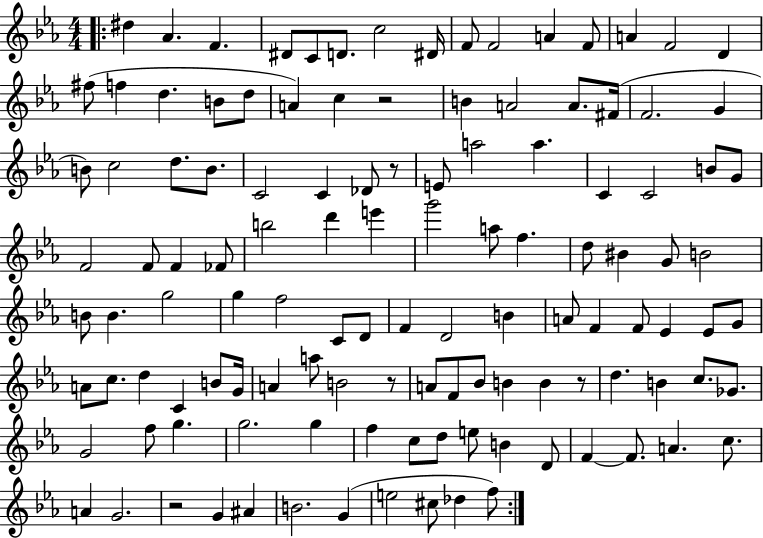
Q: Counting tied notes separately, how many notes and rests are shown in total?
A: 120